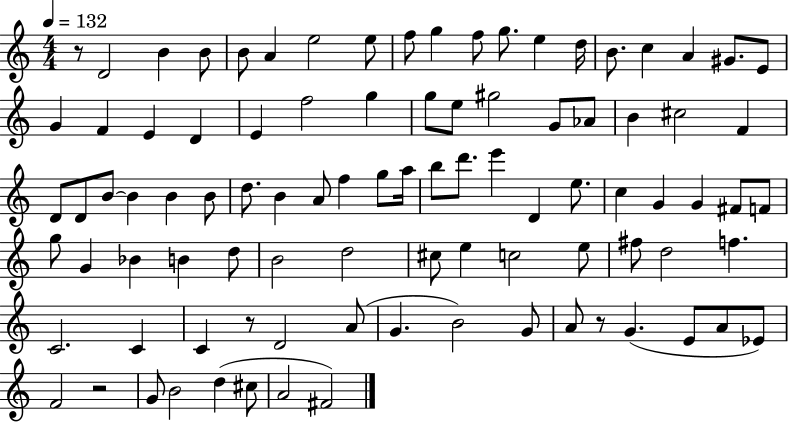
X:1
T:
M:4/4
L:1/8
Q:1/4=132
K:C
z D4 B2 B | B A2 e4 e | f g2 f g3/2 e2 d/2 | B3/2 c2 A2 ^G3/2 E |
G2 F2 E2 D2 | E2 f4 g2 | g e ^g4 =G _A | B2 ^c4 F2 |
D D B- B2 B2 B | d3/2 B2 A f2 g a/2 | b d'3/2 e'2 D2 e3/2 | c2 G2 G2 ^F =F |
g G2 _B2 =B2 d | B4 d4 | ^c e2 =c4 e | ^f d4 =f3 |
C6 C2 | C2 z D4 (A | G3 B4) G | A z (G3 E A _E) |
F4 z4 | G B4 (d2 ^c | A4 ^F4) |]